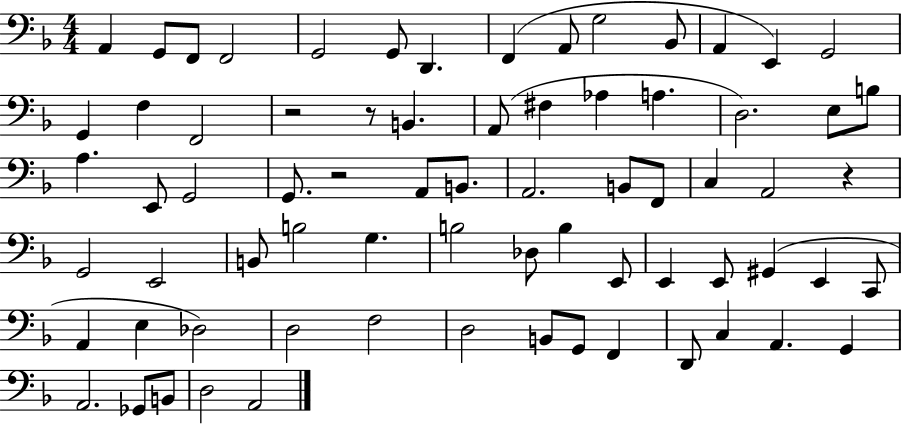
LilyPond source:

{
  \clef bass
  \numericTimeSignature
  \time 4/4
  \key f \major
  a,4 g,8 f,8 f,2 | g,2 g,8 d,4. | f,4( a,8 g2 bes,8 | a,4 e,4) g,2 | \break g,4 f4 f,2 | r2 r8 b,4. | a,8( fis4 aes4 a4. | d2.) e8 b8 | \break a4. e,8 g,2 | g,8. r2 a,8 b,8. | a,2. b,8 f,8 | c4 a,2 r4 | \break g,2 e,2 | b,8 b2 g4. | b2 des8 b4 e,8 | e,4 e,8 gis,4( e,4 c,8 | \break a,4 e4 des2) | d2 f2 | d2 b,8 g,8 f,4 | d,8 c4 a,4. g,4 | \break a,2. ges,8 b,8 | d2 a,2 | \bar "|."
}